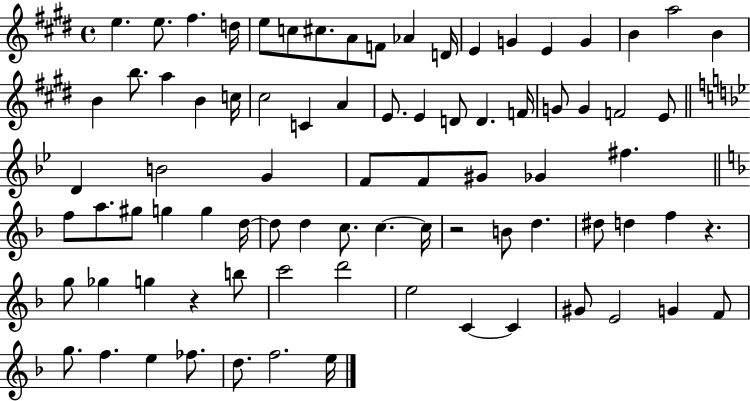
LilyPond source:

{
  \clef treble
  \time 4/4
  \defaultTimeSignature
  \key e \major
  e''4. e''8. fis''4. d''16 | e''8 c''8 cis''8. a'8 f'8 aes'4 d'16 | e'4 g'4 e'4 g'4 | b'4 a''2 b'4 | \break b'4 b''8. a''4 b'4 c''16 | cis''2 c'4 a'4 | e'8. e'4 d'8 d'4. f'16 | g'8 g'4 f'2 e'8 | \break \bar "||" \break \key g \minor d'4 b'2 g'4 | f'8 f'8 gis'8 ges'4 fis''4. | \bar "||" \break \key d \minor f''8 a''8. gis''8 g''4 g''4 d''16~ | d''8 d''4 c''8. c''4.~ c''16 | r2 b'8 d''4. | dis''8 d''4 f''4 r4. | \break g''8 ges''4 g''4 r4 b''8 | c'''2 d'''2 | e''2 c'4~ c'4 | gis'8 e'2 g'4 f'8 | \break g''8. f''4. e''4 fes''8. | d''8. f''2. e''16 | \bar "|."
}